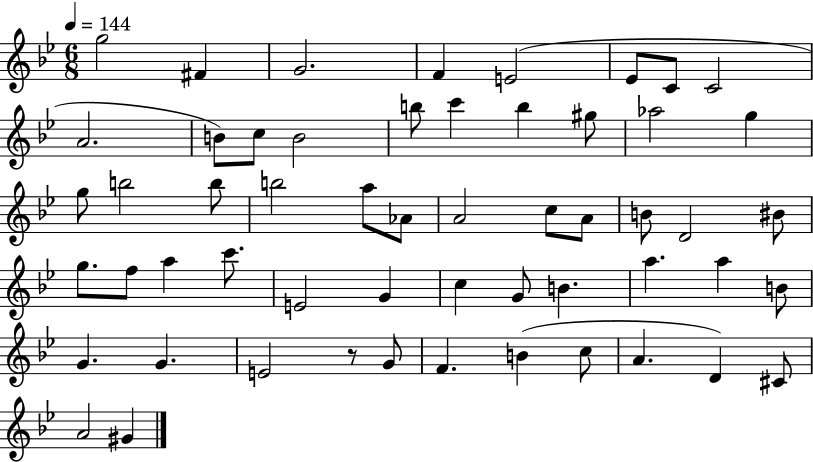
X:1
T:
M:6/8
L:1/8
Q:1/4=144
K:Bb
g4 ^F2 | G6 | F2 (=E4 | E C C4 |
A6 | =B) c =B4 | =b c'2 =b2 ^g | _a4 g2 |
g =b4 =b | =b4 a _A | A4 c A | =B D4 ^B |
g3/2 f a2 c'3/2 | =E4 G2 | c2 G =B3 | a3 a2 =B |
G3 G3 | =E4 z G | F3 (=B2 c | A3 D2) ^C |
A4 ^G2 |]